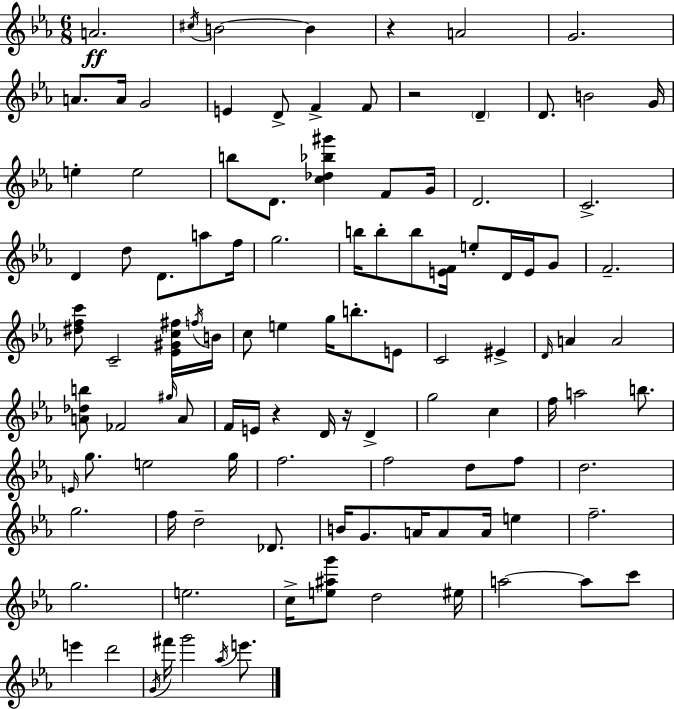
{
  \clef treble
  \numericTimeSignature
  \time 6/8
  \key ees \major
  a'2.\ff | \acciaccatura { cis''16 } b'2~ b'4 | r4 a'2 | g'2. | \break a'8. a'16 g'2 | e'4 d'8-> f'4-> f'8 | r2 \parenthesize d'4-- | d'8. b'2 g'16 | \break e''4-. e''2 | b''8 d'8. <c'' des'' bes'' gis'''>4 f'8 g'16 | d'2. | c'2.-> | \break d'4 d''8 d'8. a''8 f''16 | g''2. | b''16 b''8-. b''8 <e' f'>16 e''8-. d'16 e'16 g'8 | f'2.-- | \break <dis'' f'' c'''>8 c'2-- <ees' gis' c'' fis''>16 \acciaccatura { f''16 } b'16 | c''8 e''4 g''16 b''8.-. e'8 | c'2 eis'4-> | \grace { d'16 } a'4 a'2 | \break <a' des'' b''>8 fes'2 \grace { gis''16 } a'8 | f'16 e'16 r4 d'16 r16 d'4-> | g''2 c''4 | f''16 a''2 b''8. | \break \grace { e'16 } g''8. e''2 g''16 | f''2. | f''2 d''8 f''8 | d''2. | \break g''2. | f''16 d''2-- des'8. | b'16 g'8. a'16 a'8 a'16 e''4 | f''2.-- | \break g''2. | e''2. | c''16-> <e'' ais'' g'''>8 d''2 eis''16 | a''2~ a''8 c'''8 | \break e'''4 d'''2 | \acciaccatura { g'16 } fis'''16 g'''2 \acciaccatura { aes''16 } e'''8. | \bar "|."
}